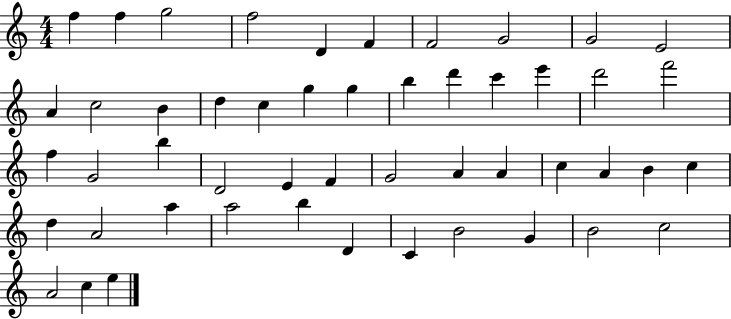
{
  \clef treble
  \numericTimeSignature
  \time 4/4
  \key c \major
  f''4 f''4 g''2 | f''2 d'4 f'4 | f'2 g'2 | g'2 e'2 | \break a'4 c''2 b'4 | d''4 c''4 g''4 g''4 | b''4 d'''4 c'''4 e'''4 | d'''2 f'''2 | \break f''4 g'2 b''4 | d'2 e'4 f'4 | g'2 a'4 a'4 | c''4 a'4 b'4 c''4 | \break d''4 a'2 a''4 | a''2 b''4 d'4 | c'4 b'2 g'4 | b'2 c''2 | \break a'2 c''4 e''4 | \bar "|."
}